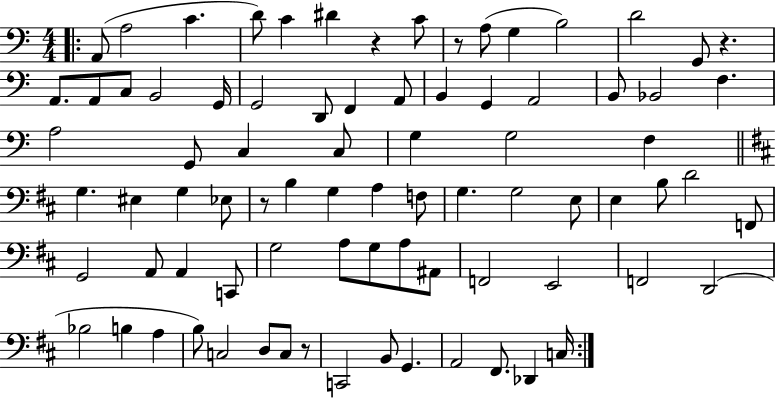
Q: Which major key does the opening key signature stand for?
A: C major